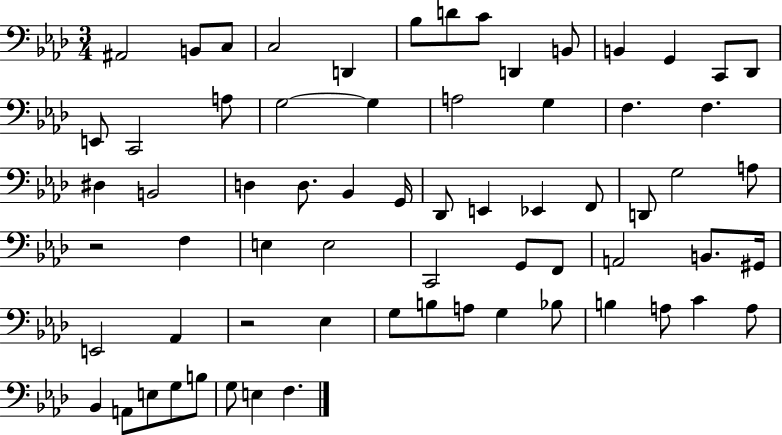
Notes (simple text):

A#2/h B2/e C3/e C3/h D2/q Bb3/e D4/e C4/e D2/q B2/e B2/q G2/q C2/e Db2/e E2/e C2/h A3/e G3/h G3/q A3/h G3/q F3/q. F3/q. D#3/q B2/h D3/q D3/e. Bb2/q G2/s Db2/e E2/q Eb2/q F2/e D2/e G3/h A3/e R/h F3/q E3/q E3/h C2/h G2/e F2/e A2/h B2/e. G#2/s E2/h Ab2/q R/h Eb3/q G3/e B3/e A3/e G3/q Bb3/e B3/q A3/e C4/q A3/e Bb2/q A2/e E3/e G3/e B3/e G3/e E3/q F3/q.